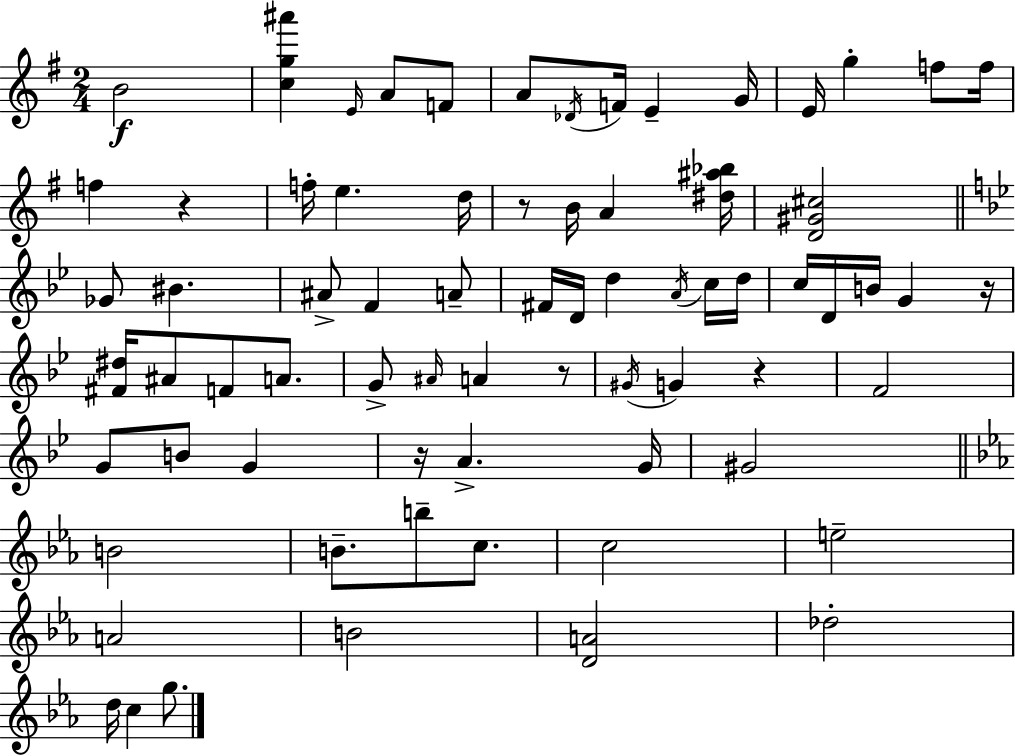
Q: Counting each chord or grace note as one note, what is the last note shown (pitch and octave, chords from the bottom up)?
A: G5